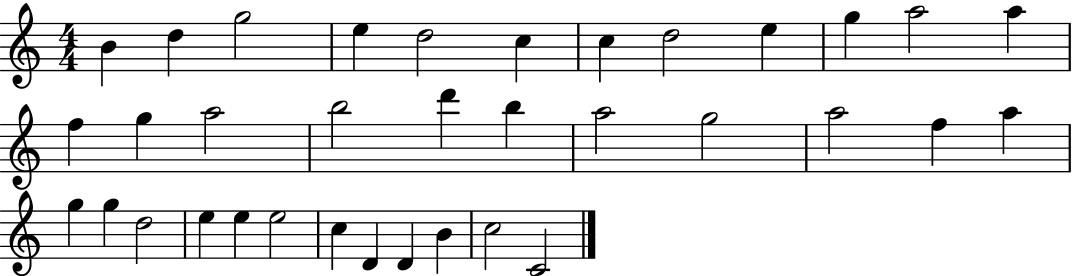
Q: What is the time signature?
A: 4/4